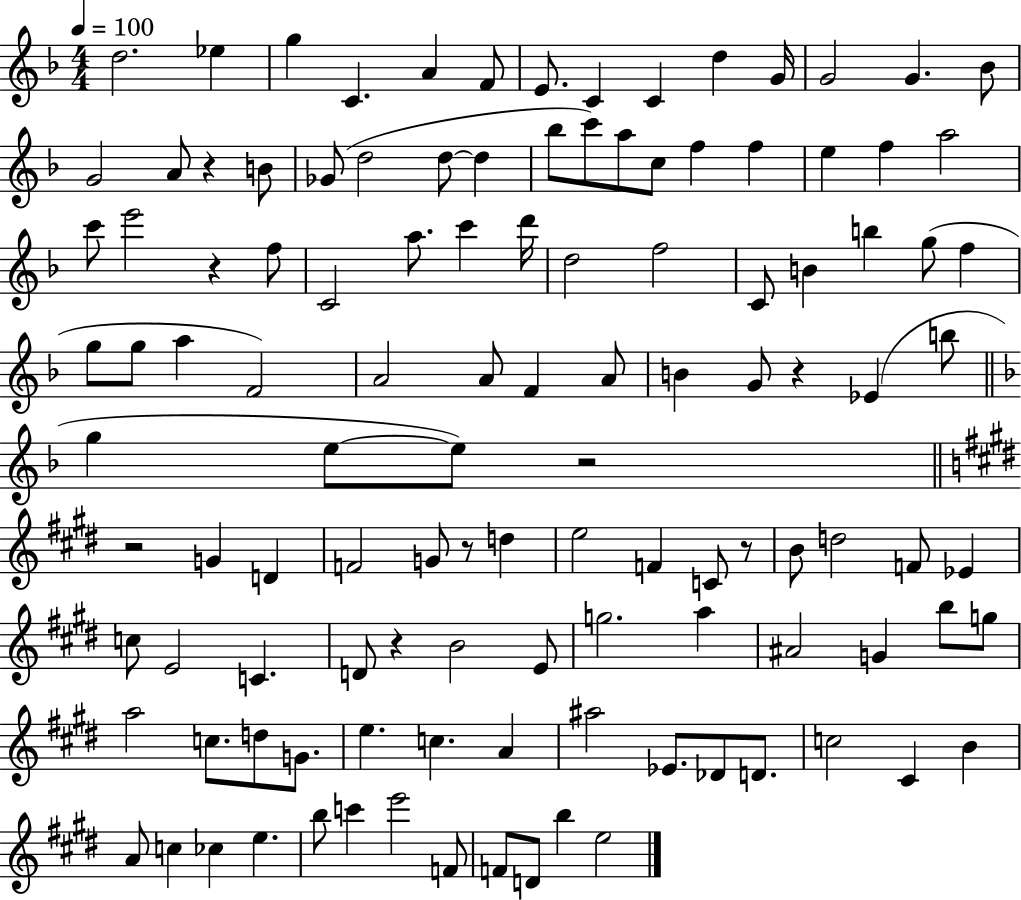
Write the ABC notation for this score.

X:1
T:
M:4/4
L:1/8
Q:1/4=100
K:F
d6 _e2 | g2 C3 A2 F | E3/2 C2 C2 d2 G/2 | G4 G3 B |
G4 A z2 =B | (_G d4 d- d2 | b c') a c f2 f2 | e2 f2 a4 |
c' e'4 z2 f | C4 a3/2 c'2 d'/2 | d4 f4 | C =B2 =b2 (g f2 |
g g a2 F4) | A4 A F2 A | =B2 G z2 (_E2 =b ||
K:F
g2 e- e) z4 ||
K:E
z4 =G2 =D2 | =F4 =G z =d2 | e4 =F2 =C z | B =d4 =F _E2 |
=c E4 =C3 | =D z2 B4 E | =g6 a2 | ^A4 =G2 b =g |
a4 =c3/2 =d =G3/2 | e3 =c3 A2 | ^a4 _E3/2 _D =D3/2 | =c4 ^C2 B2 |
A =c2 _c2 e3 | b =c'2 e'4 =F | =F =D b2 e4 |]